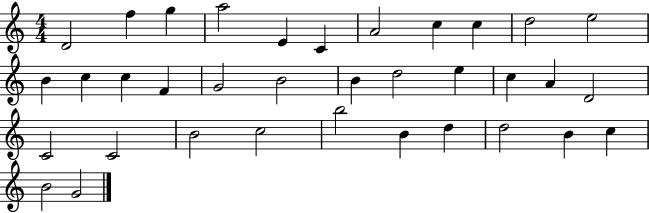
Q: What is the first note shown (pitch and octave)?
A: D4